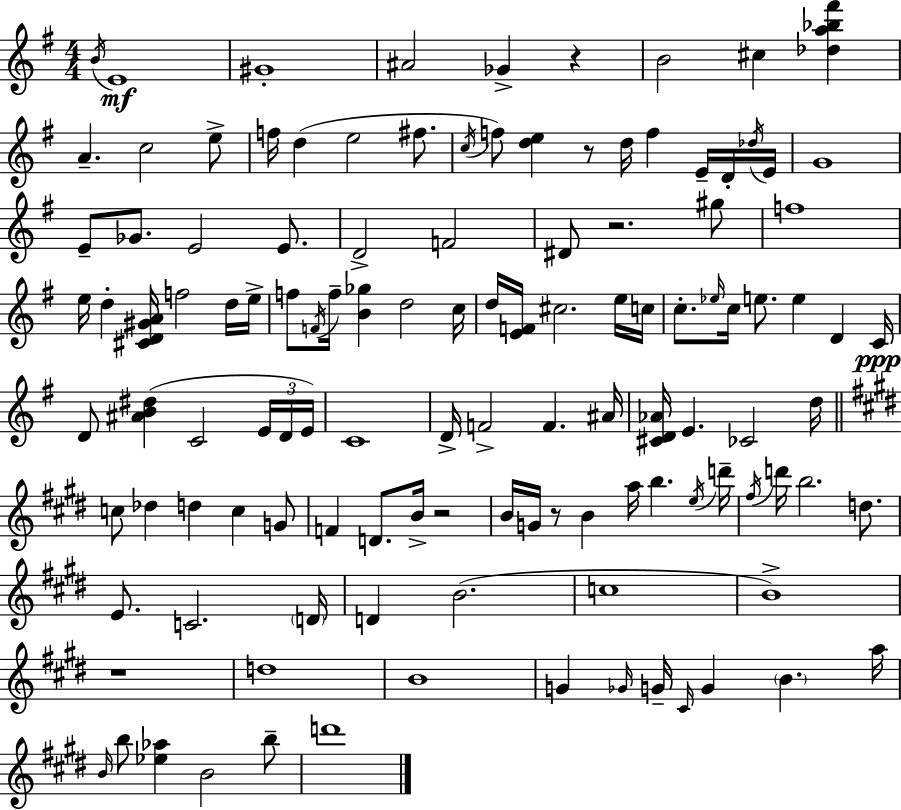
X:1
T:
M:4/4
L:1/8
K:G
{/B/2} !mf!E8 | .^G8 | ^A4 !accent!_G2 z2 | B4 ^c2 [_da_bf']2 |
!tenuto!A3 c4 !accent!e | =f/2 (d2 e4 ^f3/2 | {/c/2} =f) [de]2 z d/2 =f2 !tenuto!E/2 .D/2 {/_d/2} E/2 | G8 |
!tenuto!E _G3/2 E4 E3/2 | !accent!D4 =F4 | ^D z6 ^g | =f8 |
e/2 .d2 [^CD^GA]/2 =f4 d/2 !accent!e/2 | =f {/=F/2} !tenuto!=f/2 [B_g]2 d4 c/2 | d/2 [E=F]/2 ^c6 e/2 =c/2 | .c3/2 {_e/2} c/2 =e3/2 =e2 D2 !ppp!C/2 |
D ([^AB^d]2 C4 (3E/2 =D/2 E/2) | C8 | !accent!D/2 !accent!=F4 =F3 ^A/2 | [^CD_A]/2 E3 _C4 d/2 ||
K:E
=c _d2 =d2 =c2 =G | =F2 =D3/2 !accent!B/2 z4 | B/2 =G/2 z B2 a/2 b3 {/e/2} !tenuto!=d'/2 | {/f/2} =d'/2 b6 =d3/2 |
E3/2 =C6 =D/2 | =D2 (B6 | =c8 | !accent!B8) |
z8 | =d8 | B8 | =G2 {_G/2} !tenuto!=G/2 {C/2} =G2 B3 a/2 |
{B/2} b [_e_a]2 B4 !tenuto!b | =d'8 |]